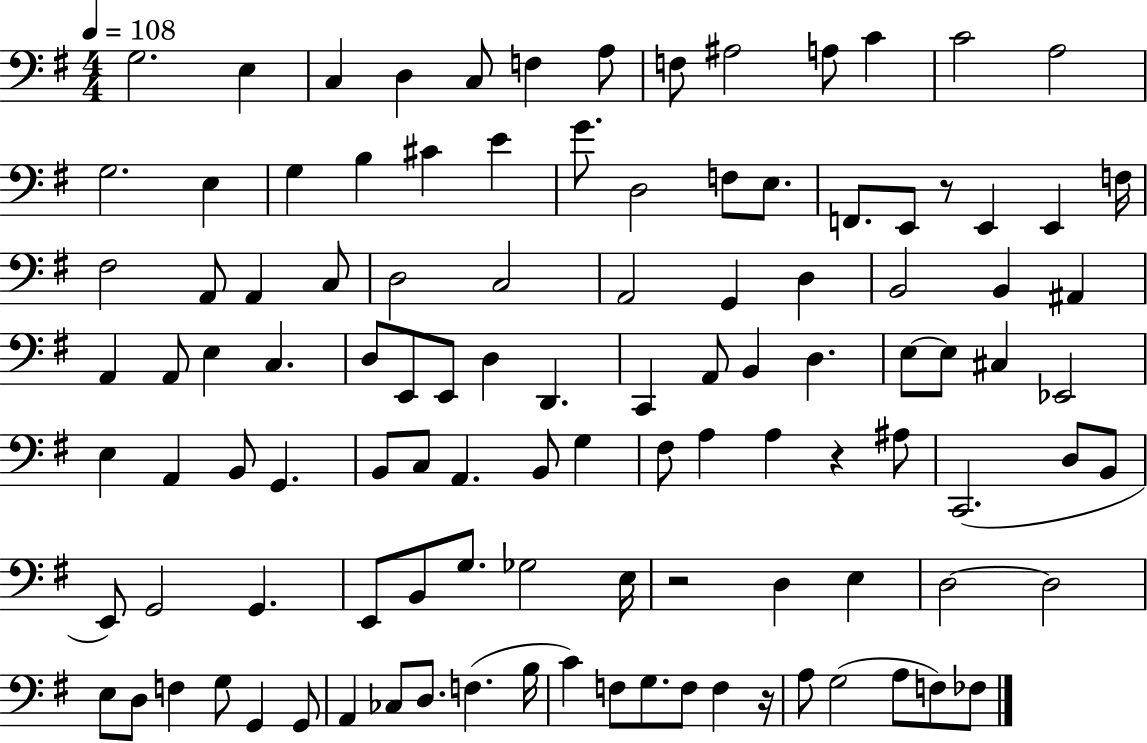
G3/h. E3/q C3/q D3/q C3/e F3/q A3/e F3/e A#3/h A3/e C4/q C4/h A3/h G3/h. E3/q G3/q B3/q C#4/q E4/q G4/e. D3/h F3/e E3/e. F2/e. E2/e R/e E2/q E2/q F3/s F#3/h A2/e A2/q C3/e D3/h C3/h A2/h G2/q D3/q B2/h B2/q A#2/q A2/q A2/e E3/q C3/q. D3/e E2/e E2/e D3/q D2/q. C2/q A2/e B2/q D3/q. E3/e E3/e C#3/q Eb2/h E3/q A2/q B2/e G2/q. B2/e C3/e A2/q. B2/e G3/q F#3/e A3/q A3/q R/q A#3/e C2/h. D3/e B2/e E2/e G2/h G2/q. E2/e B2/e G3/e. Gb3/h E3/s R/h D3/q E3/q D3/h D3/h E3/e D3/e F3/q G3/e G2/q G2/e A2/q Cb3/e D3/e. F3/q. B3/s C4/q F3/e G3/e. F3/e F3/q R/s A3/e G3/h A3/e F3/e Fb3/e